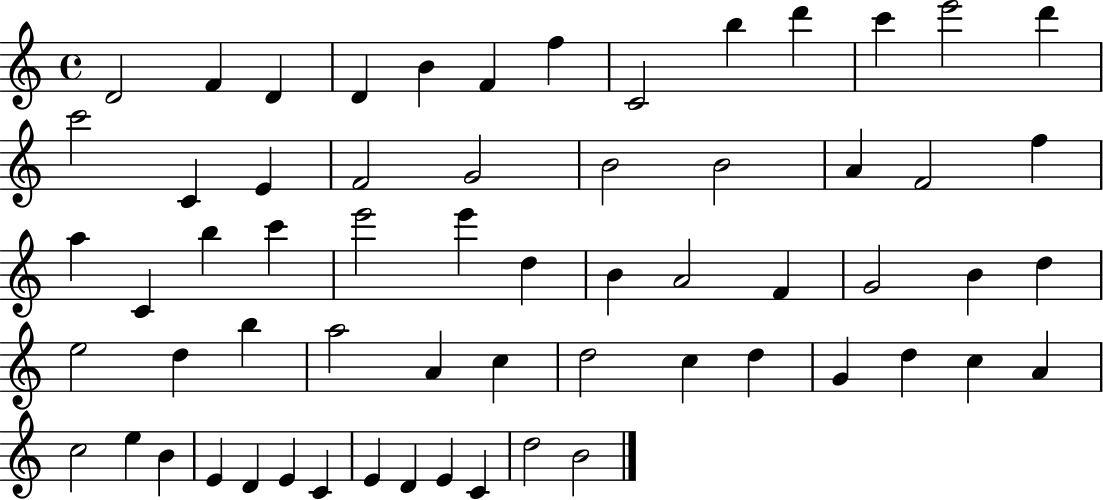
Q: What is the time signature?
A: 4/4